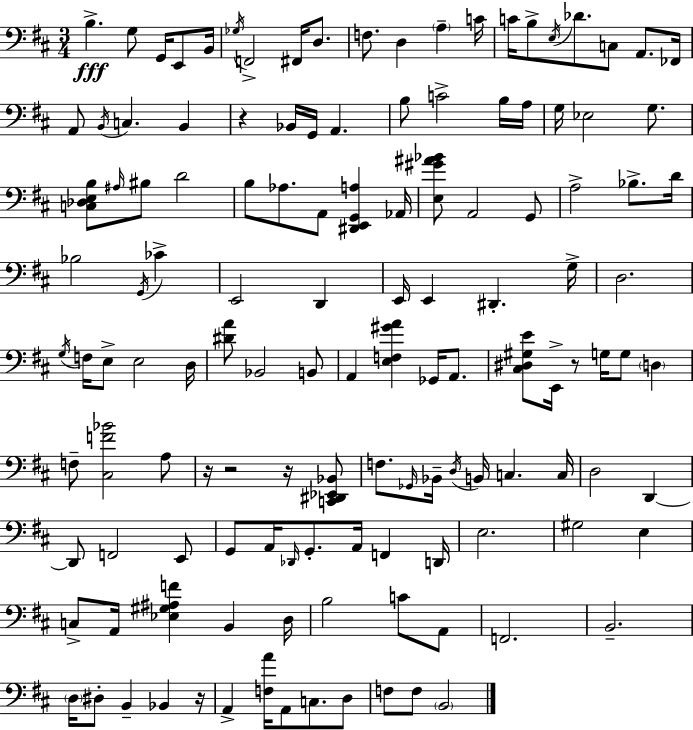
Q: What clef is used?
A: bass